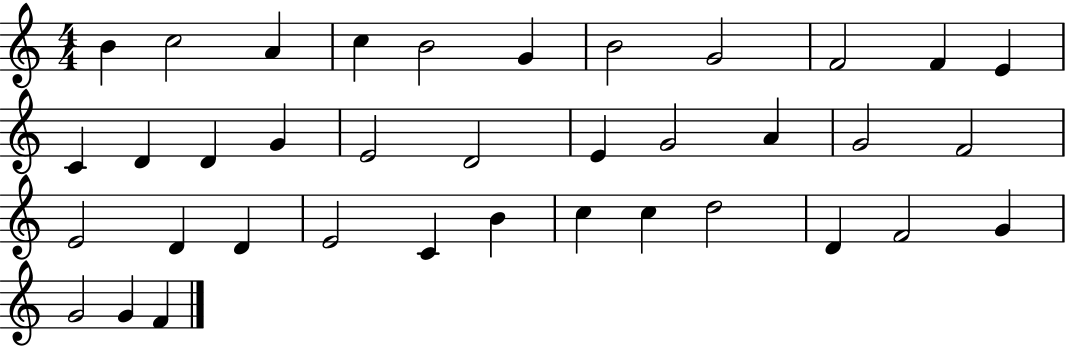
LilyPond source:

{
  \clef treble
  \numericTimeSignature
  \time 4/4
  \key c \major
  b'4 c''2 a'4 | c''4 b'2 g'4 | b'2 g'2 | f'2 f'4 e'4 | \break c'4 d'4 d'4 g'4 | e'2 d'2 | e'4 g'2 a'4 | g'2 f'2 | \break e'2 d'4 d'4 | e'2 c'4 b'4 | c''4 c''4 d''2 | d'4 f'2 g'4 | \break g'2 g'4 f'4 | \bar "|."
}